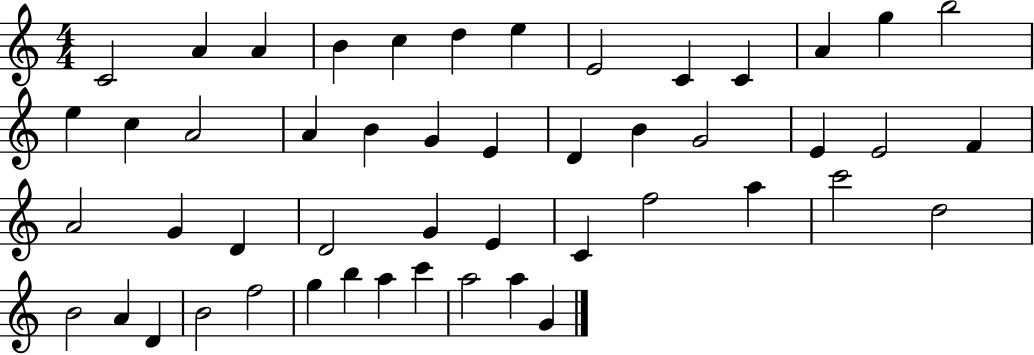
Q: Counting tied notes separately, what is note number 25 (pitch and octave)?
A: E4